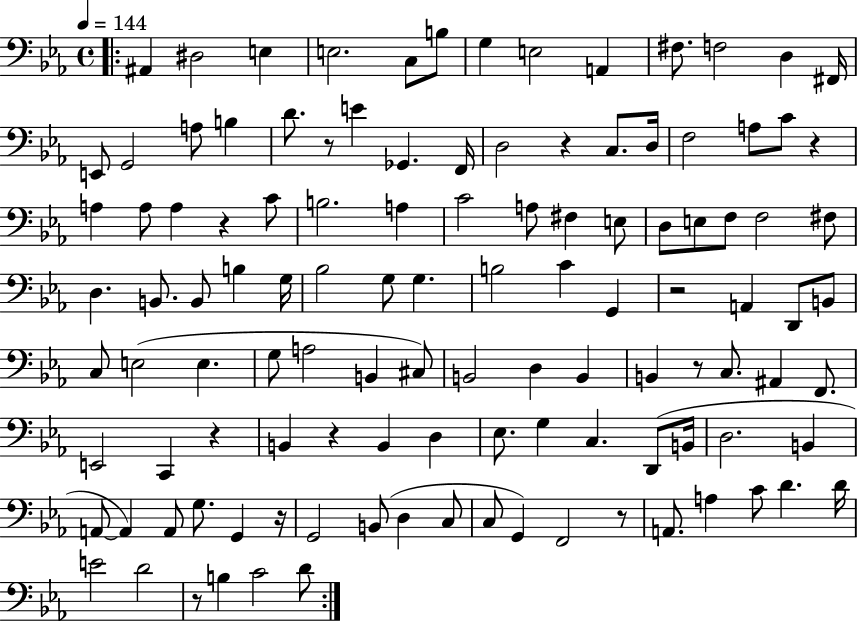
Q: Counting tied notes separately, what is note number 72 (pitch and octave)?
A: C2